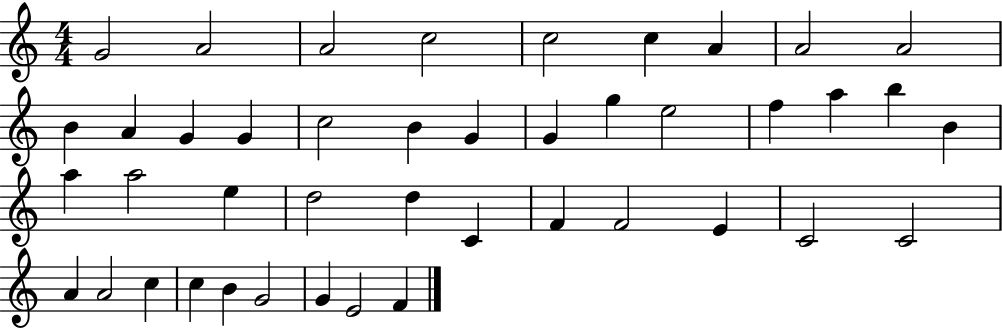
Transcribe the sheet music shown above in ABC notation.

X:1
T:
M:4/4
L:1/8
K:C
G4 A4 | A4 c4 | c4 c2 A2 | A4 A4 |
B2 A2 G2 G2 | c4 B2 G2 | G2 g2 e4 | f2 a2 b2 B2 |
a2 a4 e2 | d4 d2 C2 | F2 F4 E2 | C4 C4 |
A2 A4 c2 | c2 B2 G4 | G2 E4 F2 |]